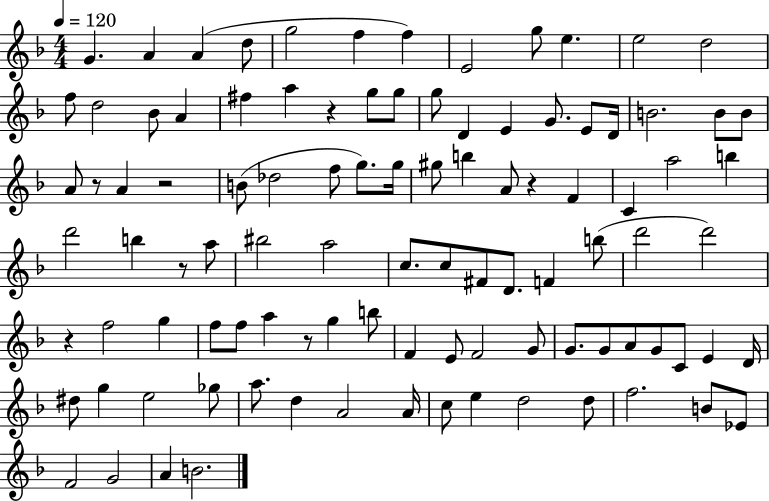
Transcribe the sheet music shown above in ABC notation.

X:1
T:
M:4/4
L:1/8
Q:1/4=120
K:F
G3 A2 (A2 d | g4 f2 f2) | E4 g e3 | e4 d4 |
f d4 B A2 | ^f2 a2 z2 g g | g D2 E2 G3/2 E D/2 | =B6 =B =B |
A z A2 z4 | (=B _d4 f g3/2) g/2 | ^g =b2 A z2 F2 | C2 a4 =b2 |
d'4 =b2 z a | ^b4 a4 | c3/2 c ^F D3/2 =F2 (=b | d'4 d'4) |
z2 f4 g2 | f f a2 z g2 =b | F2 E F4 G | G3/2 G A G C E2 D/2 |
^d g2 e4 _g | a3/2 d2 A4 A/2 | c e2 d4 d | f6 =B _E |
F4 G4 | A2 =B6 |]